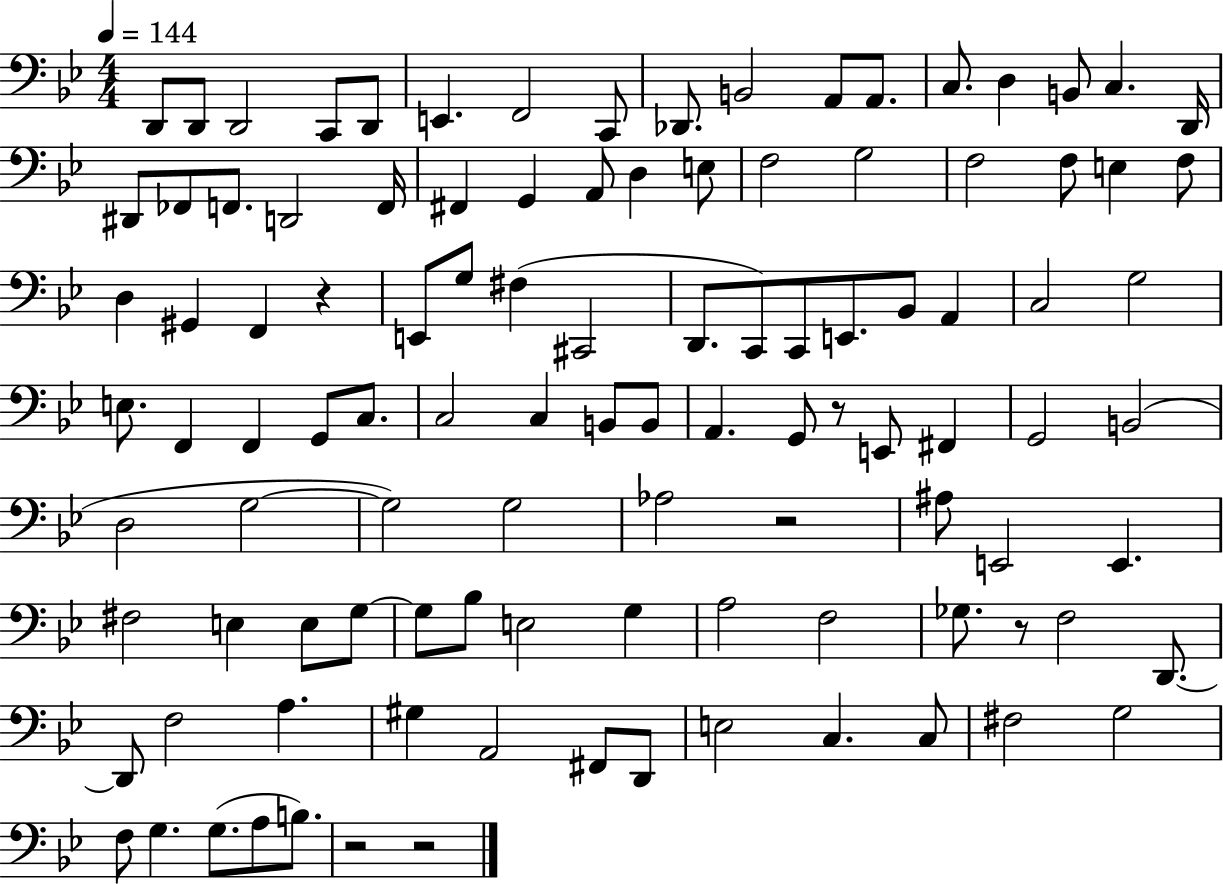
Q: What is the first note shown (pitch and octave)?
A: D2